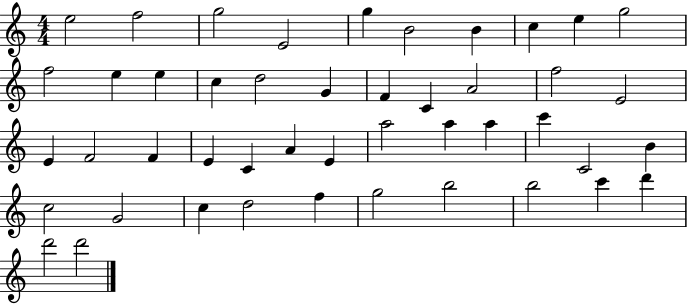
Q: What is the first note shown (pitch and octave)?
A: E5